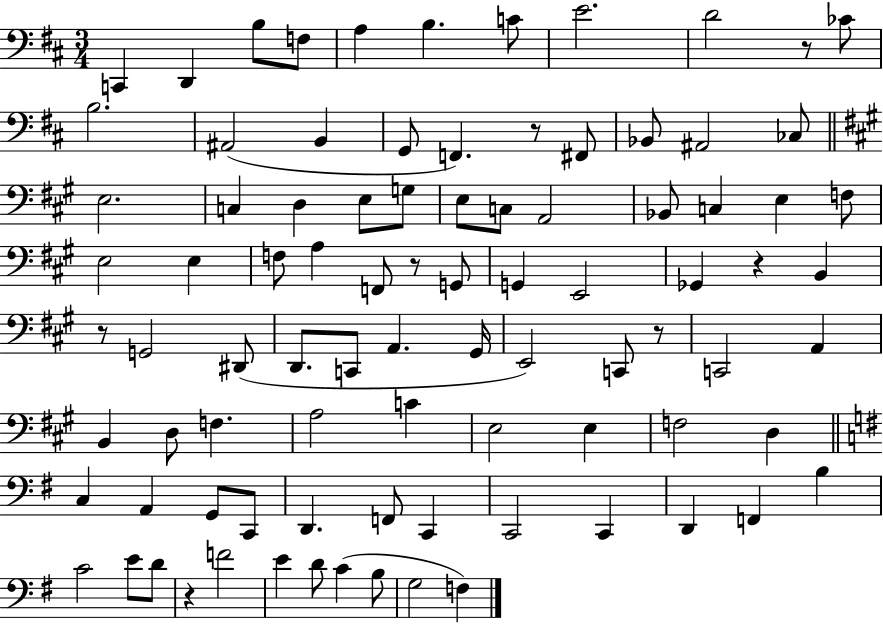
C2/q D2/q B3/e F3/e A3/q B3/q. C4/e E4/h. D4/h R/e Cb4/e B3/h. A#2/h B2/q G2/e F2/q. R/e F#2/e Bb2/e A#2/h Cb3/e E3/h. C3/q D3/q E3/e G3/e E3/e C3/e A2/h Bb2/e C3/q E3/q F3/e E3/h E3/q F3/e A3/q F2/e R/e G2/e G2/q E2/h Gb2/q R/q B2/q R/e G2/h D#2/e D2/e. C2/e A2/q. G#2/s E2/h C2/e R/e C2/h A2/q B2/q D3/e F3/q. A3/h C4/q E3/h E3/q F3/h D3/q C3/q A2/q G2/e C2/e D2/q. F2/e C2/q C2/h C2/q D2/q F2/q B3/q C4/h E4/e D4/e R/q F4/h E4/q D4/e C4/q B3/e G3/h F3/q